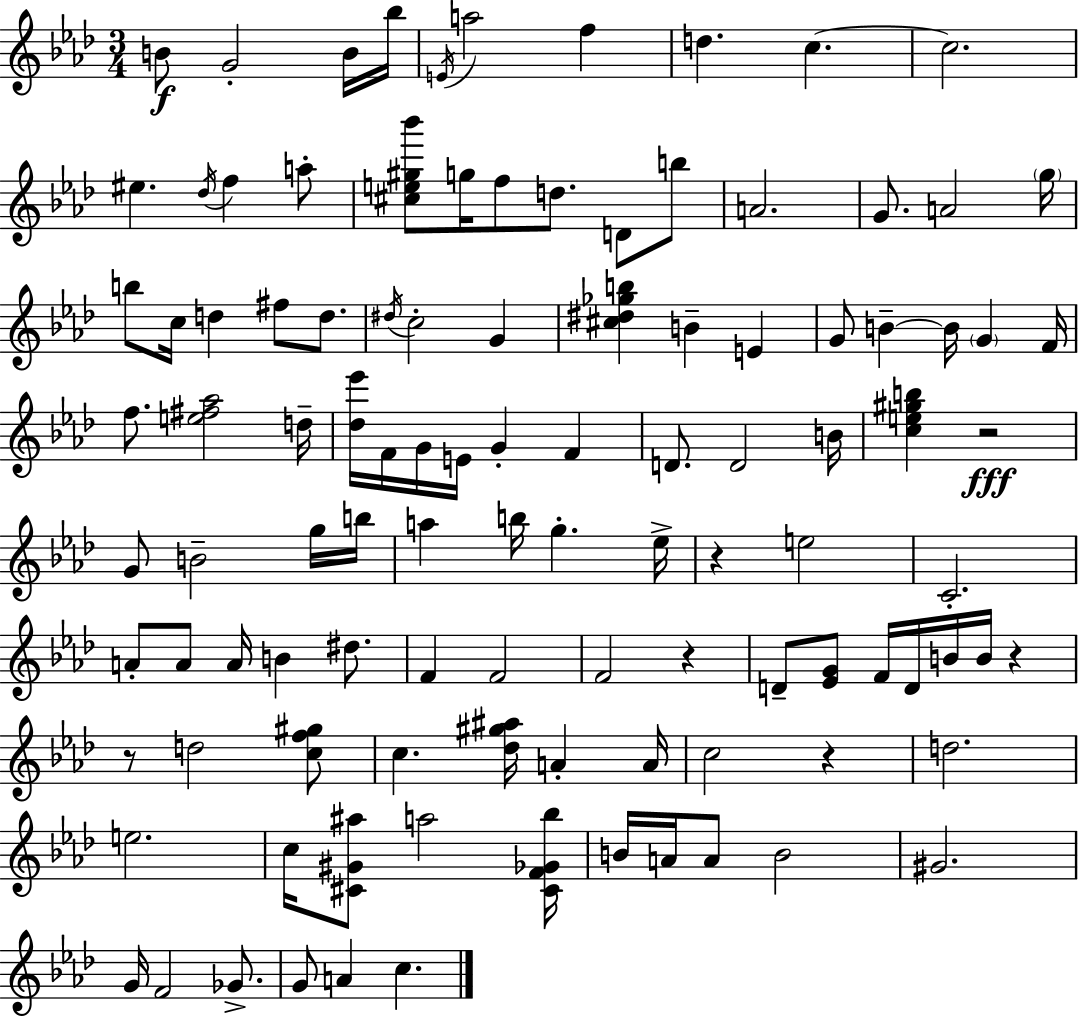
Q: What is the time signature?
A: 3/4